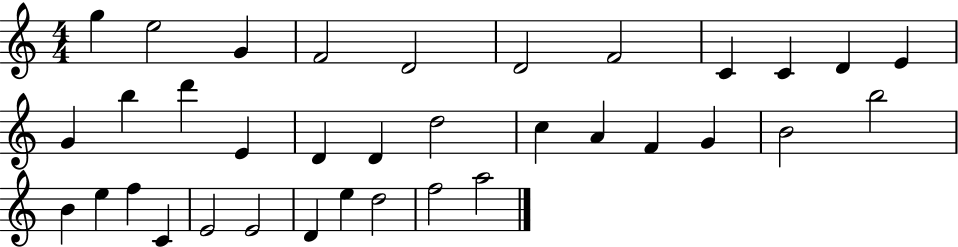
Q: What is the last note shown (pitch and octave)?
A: A5